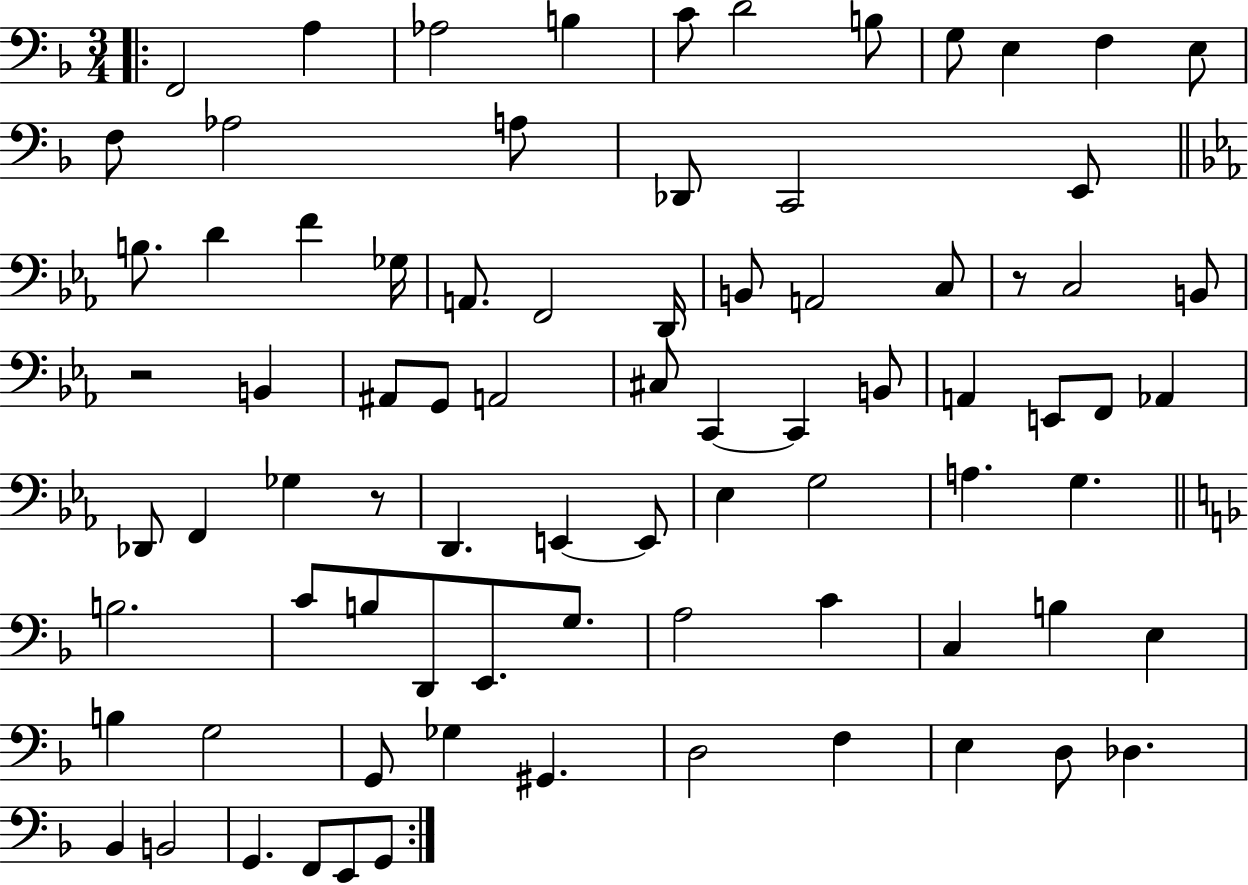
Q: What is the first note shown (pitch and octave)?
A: F2